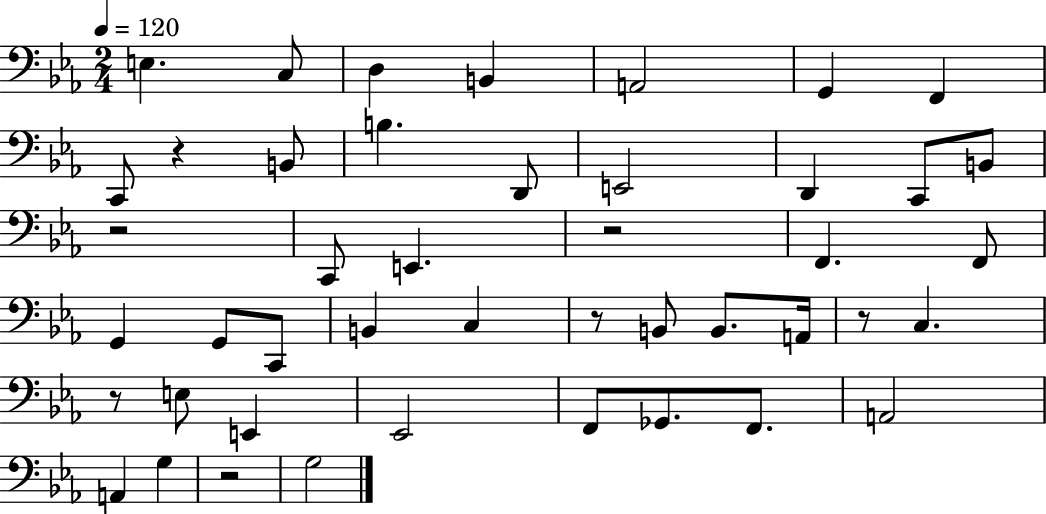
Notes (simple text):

E3/q. C3/e D3/q B2/q A2/h G2/q F2/q C2/e R/q B2/e B3/q. D2/e E2/h D2/q C2/e B2/e R/h C2/e E2/q. R/h F2/q. F2/e G2/q G2/e C2/e B2/q C3/q R/e B2/e B2/e. A2/s R/e C3/q. R/e E3/e E2/q Eb2/h F2/e Gb2/e. F2/e. A2/h A2/q G3/q R/h G3/h